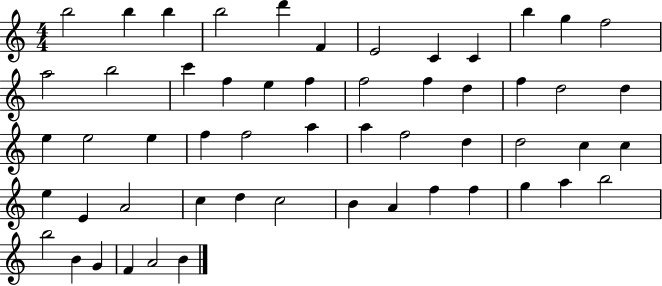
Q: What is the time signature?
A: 4/4